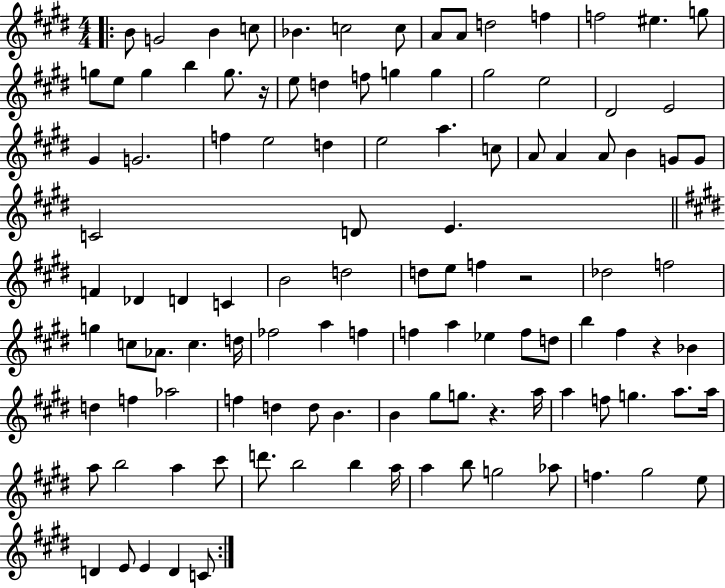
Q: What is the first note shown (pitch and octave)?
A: B4